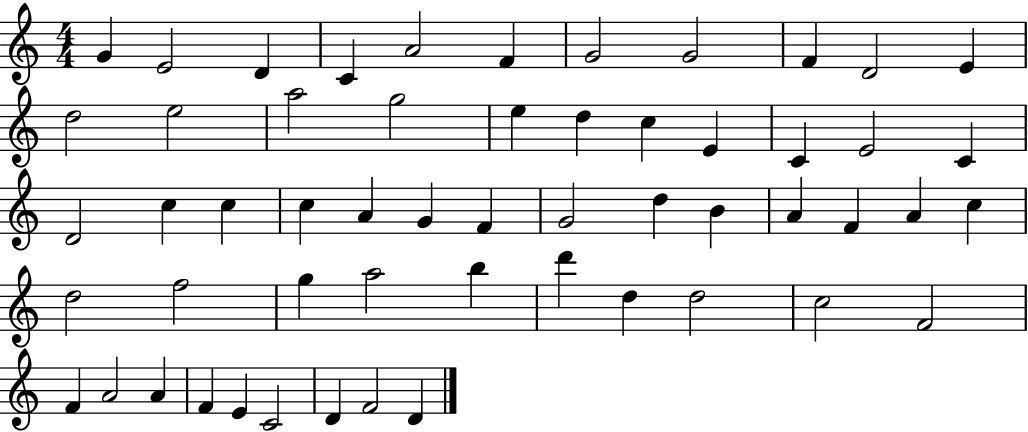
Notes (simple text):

G4/q E4/h D4/q C4/q A4/h F4/q G4/h G4/h F4/q D4/h E4/q D5/h E5/h A5/h G5/h E5/q D5/q C5/q E4/q C4/q E4/h C4/q D4/h C5/q C5/q C5/q A4/q G4/q F4/q G4/h D5/q B4/q A4/q F4/q A4/q C5/q D5/h F5/h G5/q A5/h B5/q D6/q D5/q D5/h C5/h F4/h F4/q A4/h A4/q F4/q E4/q C4/h D4/q F4/h D4/q